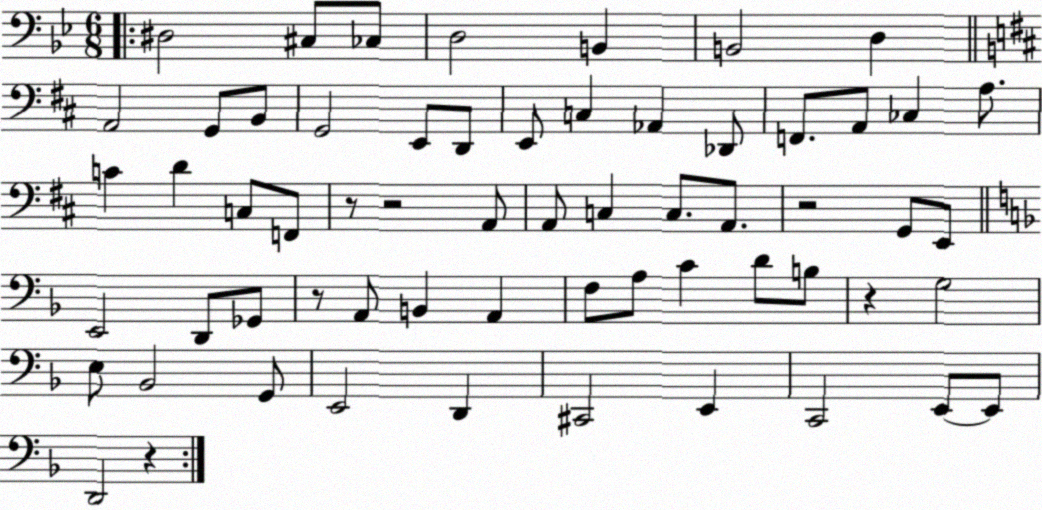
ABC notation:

X:1
T:
M:6/8
L:1/8
K:Bb clef=bass
|: ^D,4 ^C, _C, | D,4 =B,,2 | =B,,4 D,2 ||
K:Bm clef=bass
A,,4 G,, B,, | G,,4 E,, D,, | E,, =C,2 _A,,2 _D,, | =F,,3/2 A,, _C,2 A,3/2 |
=C2 D2 =C, =F,, | z z4 A,, | A,, =C,2 =C,3/2 A,,3/2 | z4 G,, E,, ||
K:F clef=bass
E,,4 D,, _G,, | z A,, =B,,2 A,,2 | F, A, C2 D =B, | z2 G,4 |
E, B,,4 G,, | E,,4 D,,2 | ^C,,4 E,,2 | C,,4 E,,- E,, |
D,,4 z2 :|